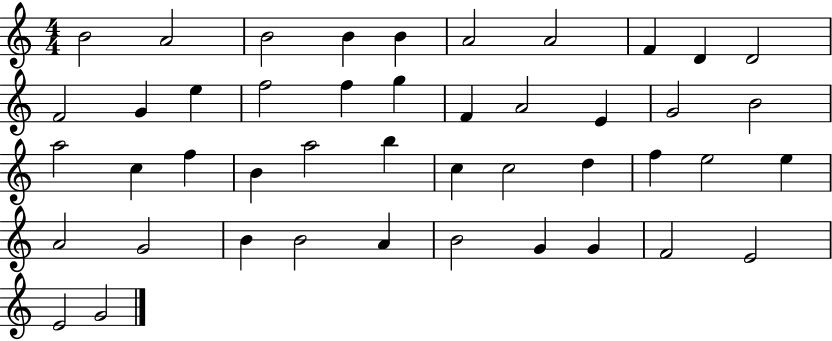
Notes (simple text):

B4/h A4/h B4/h B4/q B4/q A4/h A4/h F4/q D4/q D4/h F4/h G4/q E5/q F5/h F5/q G5/q F4/q A4/h E4/q G4/h B4/h A5/h C5/q F5/q B4/q A5/h B5/q C5/q C5/h D5/q F5/q E5/h E5/q A4/h G4/h B4/q B4/h A4/q B4/h G4/q G4/q F4/h E4/h E4/h G4/h